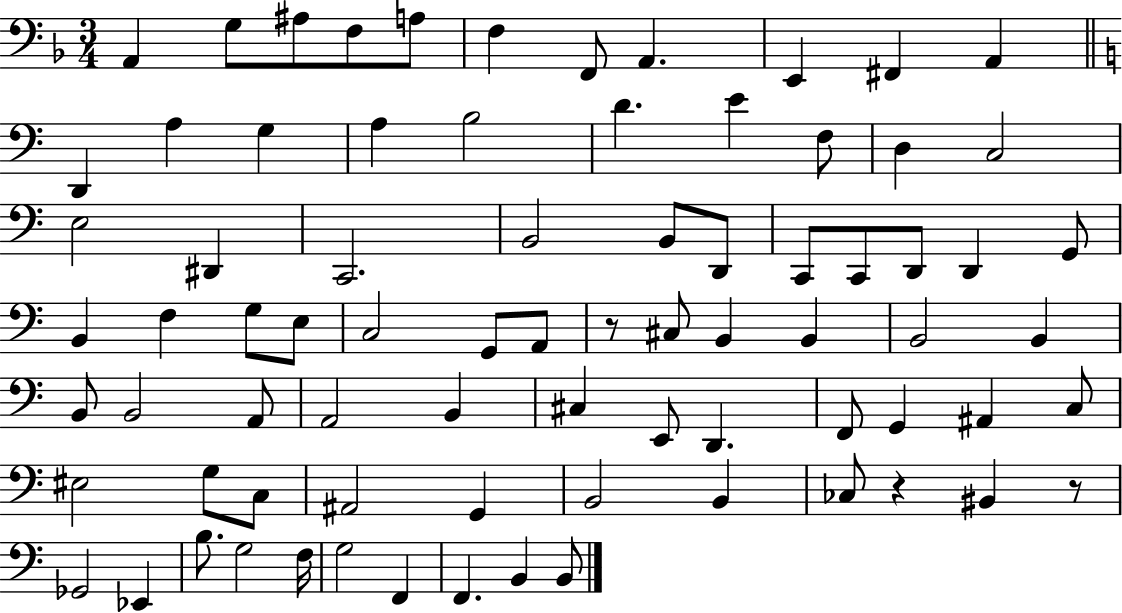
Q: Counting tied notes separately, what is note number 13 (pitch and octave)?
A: A3